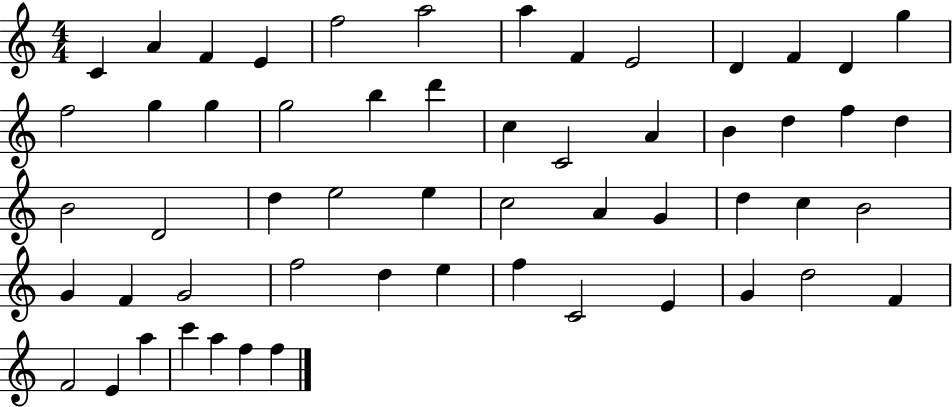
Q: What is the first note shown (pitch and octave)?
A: C4